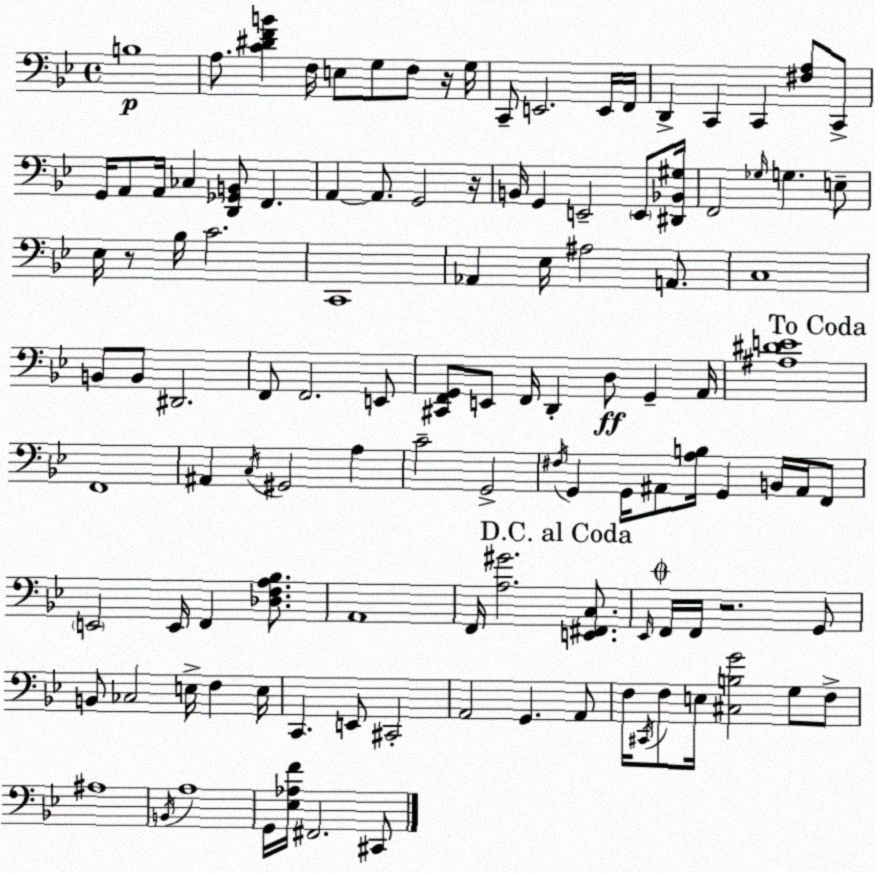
X:1
T:
M:C
L:1/8
K:Bb clef=bass
!p!=B,8 | A,3/2 [C^DF=B]2 F,/2 =E, G, F, z/2 G,/2 | !tenuto!C,, =E,,6 =E,,/2 F,,/2 | !accent!D,,2 C,,2 C,,2 [^F,A,] !accent!C,, |
G,,/2 A,, A,,/2 _C,2 [D,,_G,,=B,,] F,,3 | A,,2- A,,3/2 G,,4 z/2 | =B,,/2 G,,2 !tenuto!=E,,4 =E,, [^D,,_B,,^G,]/2 | F,,4 {_G,/2} =G,3 !tenuto!=E, |
E,/2 z B,/2 C6 | C,,8 | _A,,2 E,/2 ^A,4 =A,,3/2 | C,8 |
=B,, =B,, ^D,,6 | F,, F,,6 =E,, | [^C,,F,,G,,] =E,, F,,/2 .D,,2 !ff!D, !tenuto!G,,2 A,,/2 | [^A,^D=E]8 "^To Coda"|
F,,8 | ^A,,2 {/C,/2} ^G,,4 =A,2 | !tenuto!C4 !accent!G,,4 | {/^F,/2} G,,2 G,,/2 ^A,, [=A,=B,]/2 G,,2 =B,,/2 ^A,,/2 =F,, |
=E,,4 =E,,/2 F,,2 [_D,F,A,B,]3/2 | A,,8 | F,,/2 [A,^G]6 [=E,,^F,,C,]3/2 "^D.C. al Coda"| {E,,/2} !coda!F,,/2 F,,/2 z6 G,, |
=B,, _C,4 !accent!=E,/2 F,2 =E,/2 | C,,3 =E,, .^C,,4 | A,,4 G,,3 A,, | F,/2 {/^C,,/2} F, =E,/2 [^C,=B,G]4 G, !accent!F, |
^A,8 | {/=B,,/2} A,8 | G,,/2 [E,_A,F]/2 ^F,,6 ^C,, |]